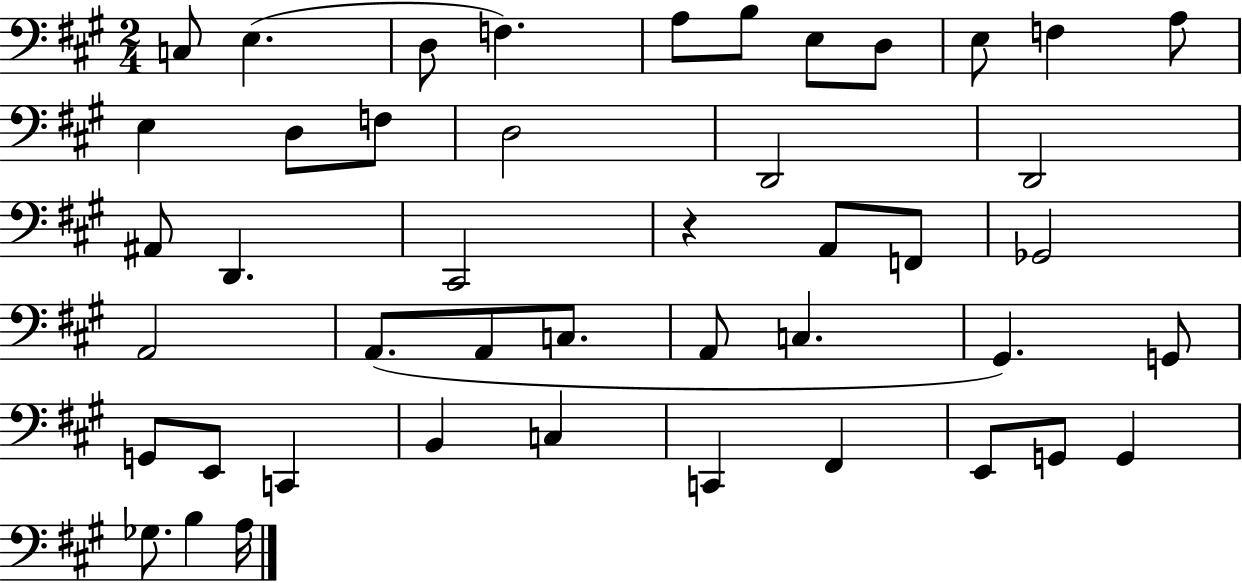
X:1
T:
M:2/4
L:1/8
K:A clef=bass
=C, (E,3 | D, =F,3) | A, B, E, D, | E, =F,2 A, |
E,2 D, =F, | D,4 | D,,4 | D,,4 |
^A,, D,,3 | C,,4 | z2 A,, =F,, | _G,,4 |
A,,4 | (A,,3/2 A,, =C,3/2 | A,, =C,3 | G,,3) =G,, |
=G,, E,, =C,,2 | B,,2 =C,2 | =C,,2 F,,2 | E,, =G,, =G,,2 |
_G,3/2 B,2 A,/2 |]